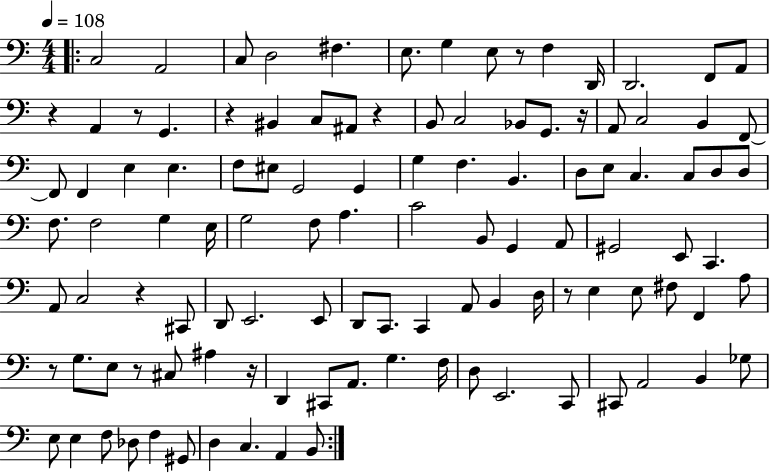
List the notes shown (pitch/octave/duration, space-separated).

C3/h A2/h C3/e D3/h F#3/q. E3/e. G3/q E3/e R/e F3/q D2/s D2/h. F2/e A2/e R/q A2/q R/e G2/q. R/q B#2/q C3/e A#2/e R/q B2/e C3/h Bb2/e G2/e. R/s A2/e C3/h B2/q F2/e F2/e F2/q E3/q E3/q. F3/e E#3/e G2/h G2/q G3/q F3/q. B2/q. D3/e E3/e C3/q. C3/e D3/e D3/e F3/e. F3/h G3/q E3/s G3/h F3/e A3/q. C4/h B2/e G2/q A2/e G#2/h E2/e C2/q. A2/e C3/h R/q C#2/e D2/e E2/h. E2/e D2/e C2/e. C2/q A2/e B2/q D3/s R/e E3/q E3/e F#3/e F2/q A3/e R/e G3/e. E3/e R/e C#3/e A#3/q R/s D2/q C#2/e A2/e. G3/q. F3/s D3/e E2/h. C2/e C#2/e A2/h B2/q Gb3/e E3/e E3/q F3/e Db3/e F3/q G#2/e D3/q C3/q. A2/q B2/e